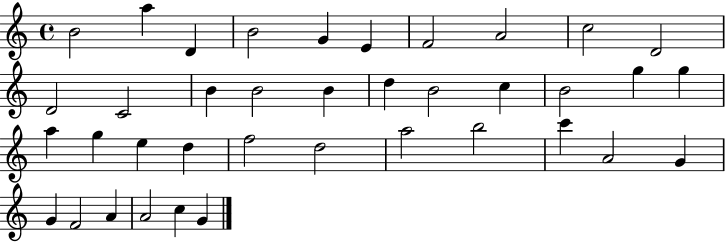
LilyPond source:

{
  \clef treble
  \time 4/4
  \defaultTimeSignature
  \key c \major
  b'2 a''4 d'4 | b'2 g'4 e'4 | f'2 a'2 | c''2 d'2 | \break d'2 c'2 | b'4 b'2 b'4 | d''4 b'2 c''4 | b'2 g''4 g''4 | \break a''4 g''4 e''4 d''4 | f''2 d''2 | a''2 b''2 | c'''4 a'2 g'4 | \break g'4 f'2 a'4 | a'2 c''4 g'4 | \bar "|."
}